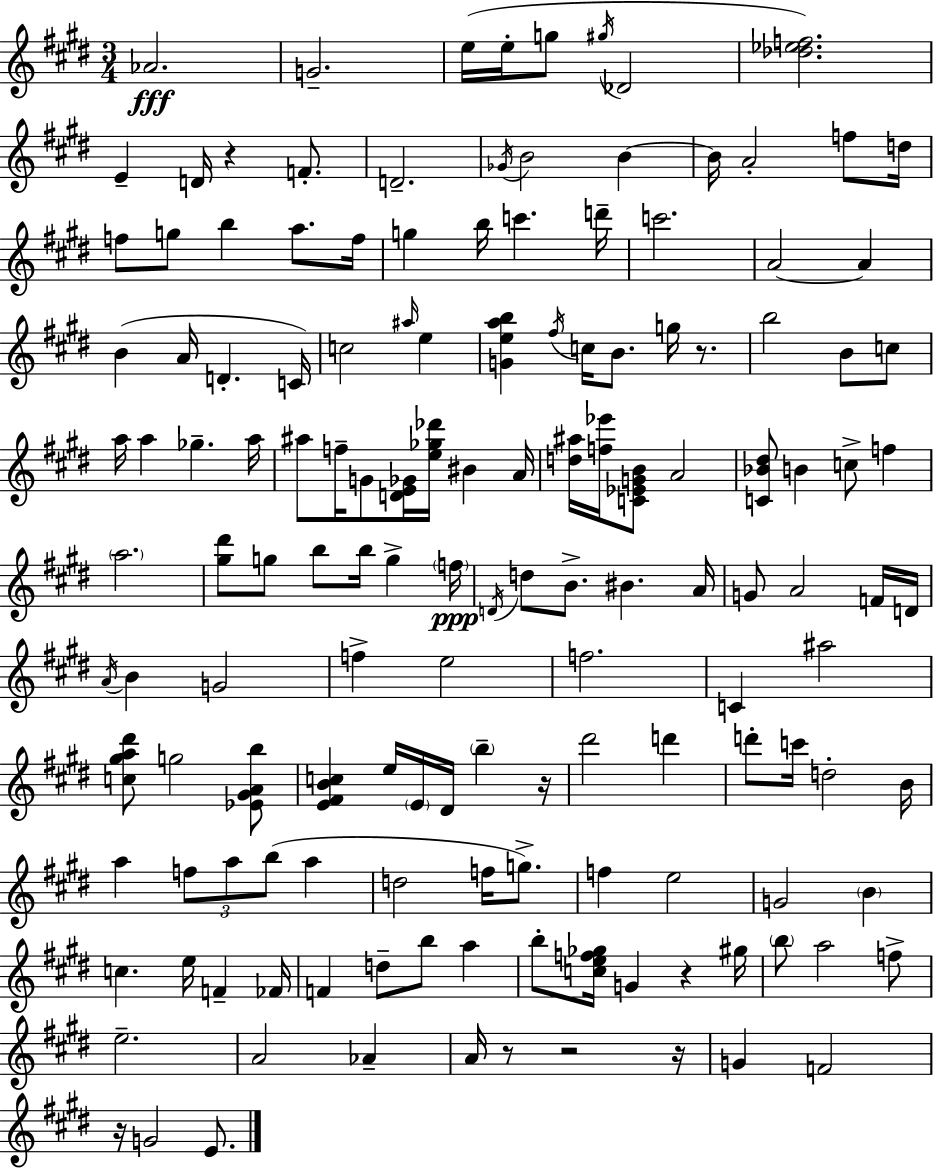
{
  \clef treble
  \numericTimeSignature
  \time 3/4
  \key e \major
  aes'2.\fff | g'2.-- | e''16( e''16-. g''8 \acciaccatura { gis''16 } des'2 | <des'' ees'' f''>2.) | \break e'4-- d'16 r4 f'8.-. | d'2.-- | \acciaccatura { ges'16 } b'2 b'4~ | b'16 a'2-. f''8 d''16 | \break f''8 g''8 b''4 a''8. f''16 | g''4 b''16 c'''4. d'''16-- | c'''2. | a'2~ a'4 | \break b'4( a'16 d'4.-. c'16) | c''2 \grace { ais''16 } e''4 | <g' e'' a'' b''>4 \acciaccatura { fis''16 } c''16 b'8. g''16 r8. | b''2 b'8 c''8 | \break a''16 a''4 ges''4.-- a''16 | ais''8 f''16-- g'8 <d' e' ges'>16 <e'' ges'' des'''>16 bis'4 a'16 | <d'' ais''>16 <f'' ees'''>16 <c' ees' g' b'>8 a'2 | <c' bes' dis''>8 b'4 c''8-> f''4 | \break \parenthesize a''2. | <gis'' dis'''>8 g''8 b''8 b''16 g''4-> \parenthesize f''16\ppp | \acciaccatura { d'16 } d''8 b'8.-> bis'4. a'16 | g'8 a'2 f'16 d'16 | \break \acciaccatura { a'16 } b'4 g'2 | f''4-> e''2 | f''2. | c'4 ais''2 | \break <c'' gis'' a'' dis'''>8 g''2 <ees' gis' a' b''>8 | <e' fis' b' c''>4 e''16 \parenthesize e'16 dis'16 \parenthesize b''4-- r16 | dis'''2 d'''4 | d'''8-. c'''16 d''2-. b'16 | \break a''4 \tuplet 3/2 { f''8 a''8 b''8( } a''4 | d''2 f''16 g''8.->) | f''4 e''2 | g'2 \parenthesize b'4 | \break c''4. e''16 f'4-- fes'16 | f'4 d''8-- b''8 a''4 | b''8-. <c'' e'' f'' ges''>16 g'4 r4 gis''16 | \parenthesize b''8 a''2 f''8-> | \break e''2.-- | a'2 aes'4-- | a'16 r8 r2 r16 | g'4 f'2 | \break r16 g'2 e'8. | \bar "|."
}